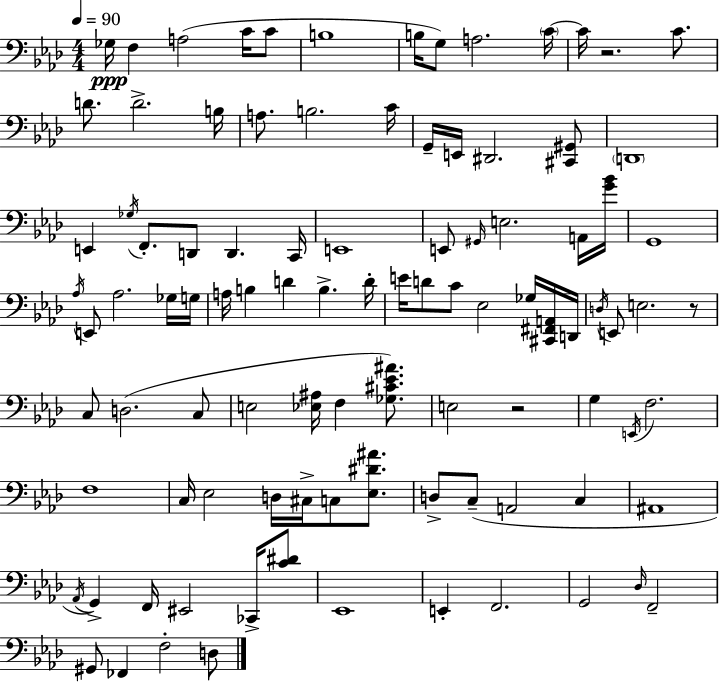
{
  \clef bass
  \numericTimeSignature
  \time 4/4
  \key f \minor
  \tempo 4 = 90
  ges16\ppp f4 a2( c'16 c'8 | b1 | b16 g8) a2. \parenthesize c'16~ | c'16 r2. c'8. | \break d'8. d'2.-> b16 | a8. b2. c'16 | g,16-- e,16 dis,2. <cis, gis,>8 | \parenthesize d,1 | \break e,4 \acciaccatura { ges16 } f,8.-. d,8 d,4. c,16 | e,1 | e,8 \grace { gis,16 } e2. a,16 <g' bes'>16 | g,1 | \break \acciaccatura { aes16 } e,8 aes2. ges16 g16 | a16 b4 d'4 b4.-> d'16-. | e'16 d'8 c'8 ees2 ges16 <cis, fis, a,>16 d,16 | \acciaccatura { d16 } e,8 e2. r8 | \break c8 d2.( c8 | e2 <ees ais>16 f4 <ges cis' ees' ais'>8.) | e2 r2 | g4 \acciaccatura { e,16 } f2. | \break f1 | c16 ees2 d16 cis16-> c8 <ees dis' ais'>8. | d8-> c8--( a,2 c4 | ais,1 | \break \acciaccatura { aes,16 } g,4->) f,16 eis,2 ces,16-> <c' dis'>8 | ees,1 | e,4-. f,2. | g,2 \grace { des16 } f,2-- | \break gis,8 fes,4 f2-. d8 | \bar "|."
}